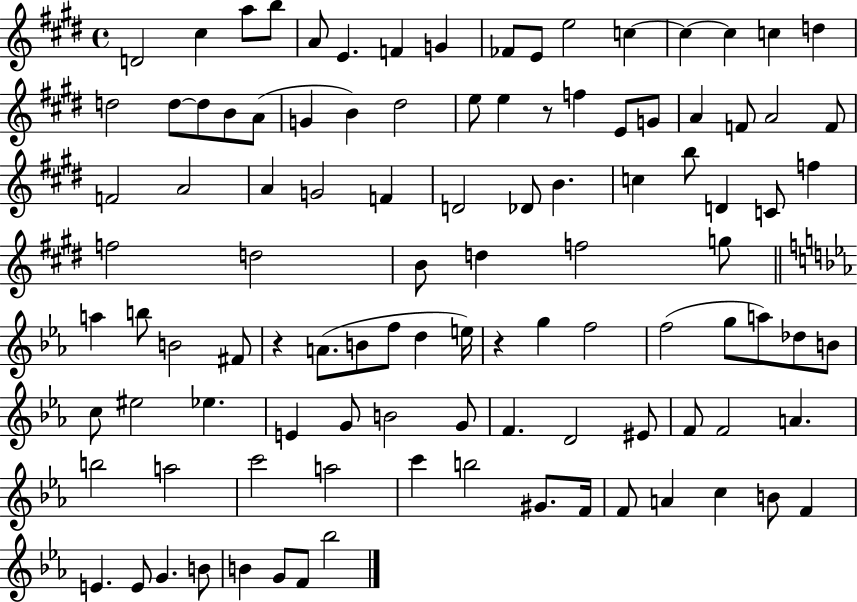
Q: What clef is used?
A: treble